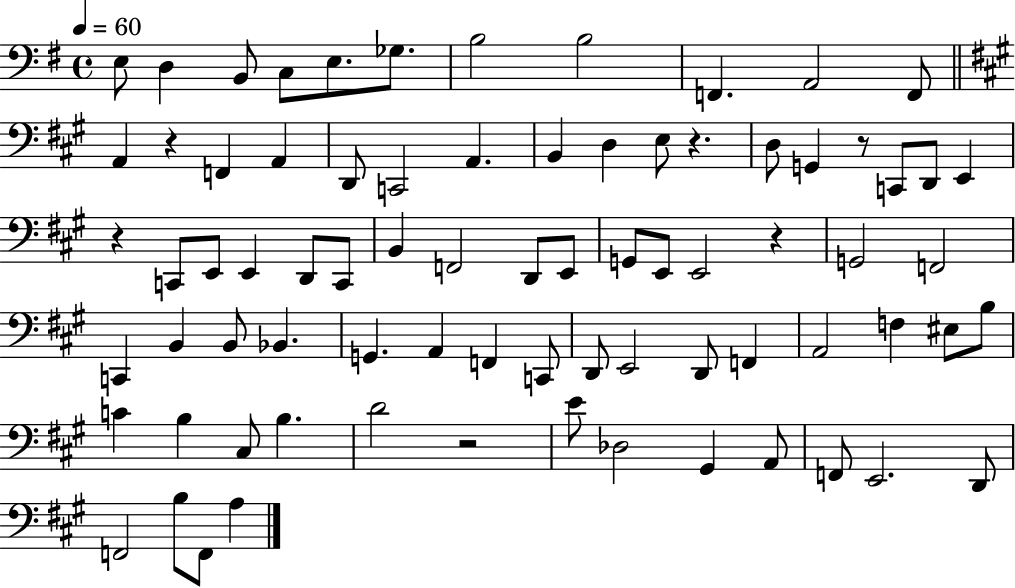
{
  \clef bass
  \time 4/4
  \defaultTimeSignature
  \key g \major
  \tempo 4 = 60
  e8 d4 b,8 c8 e8. ges8. | b2 b2 | f,4. a,2 f,8 | \bar "||" \break \key a \major a,4 r4 f,4 a,4 | d,8 c,2 a,4. | b,4 d4 e8 r4. | d8 g,4 r8 c,8 d,8 e,4 | \break r4 c,8 e,8 e,4 d,8 c,8 | b,4 f,2 d,8 e,8 | g,8 e,8 e,2 r4 | g,2 f,2 | \break c,4 b,4 b,8 bes,4. | g,4. a,4 f,4 c,8 | d,8 e,2 d,8 f,4 | a,2 f4 eis8 b8 | \break c'4 b4 cis8 b4. | d'2 r2 | e'8 des2 gis,4 a,8 | f,8 e,2. d,8 | \break f,2 b8 f,8 a4 | \bar "|."
}